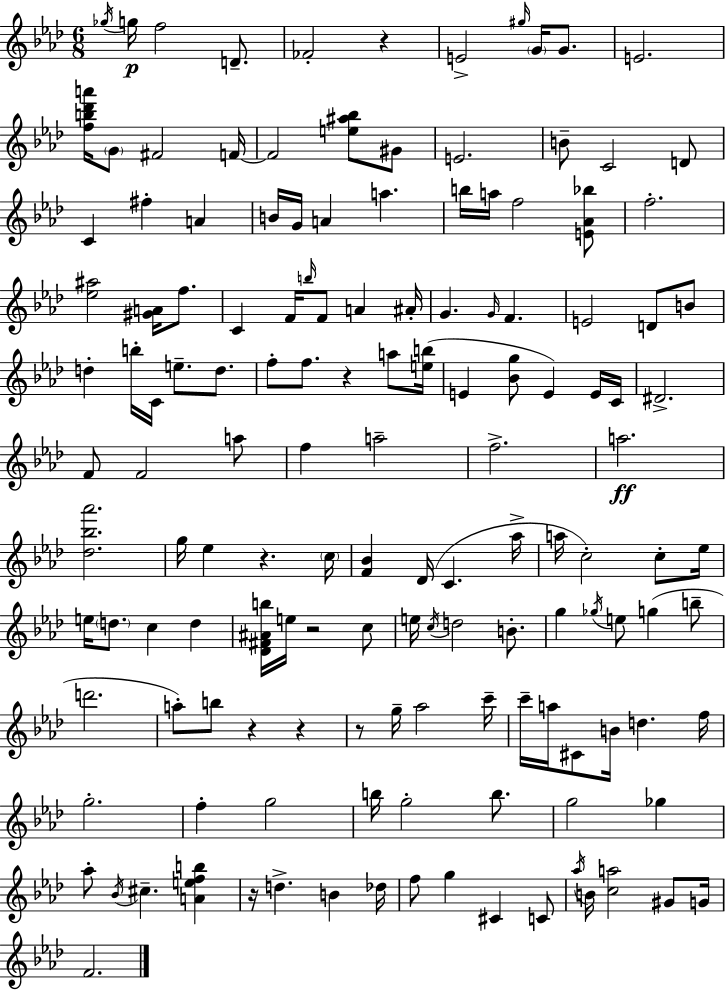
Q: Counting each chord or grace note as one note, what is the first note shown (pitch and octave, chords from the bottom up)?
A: Gb5